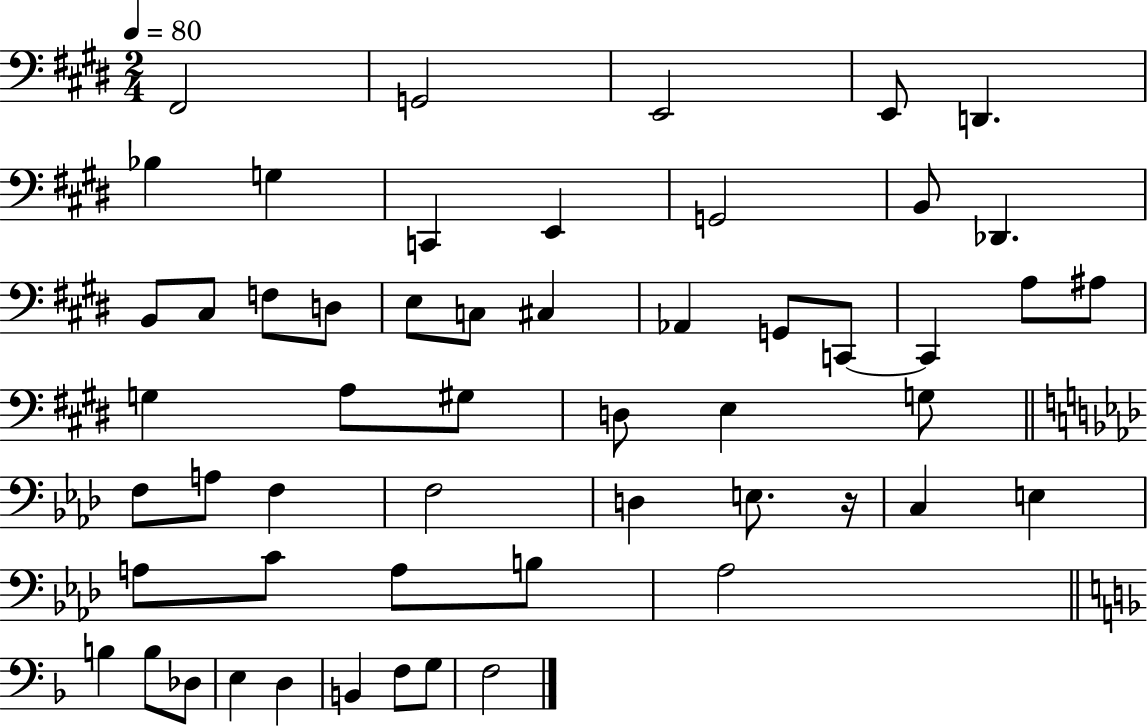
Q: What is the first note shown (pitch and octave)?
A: F#2